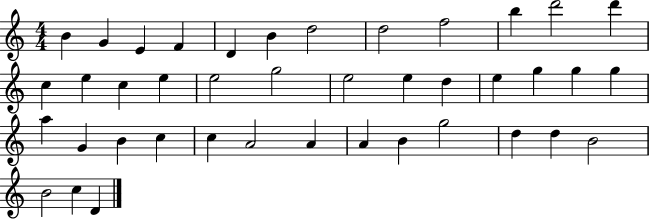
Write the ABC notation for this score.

X:1
T:
M:4/4
L:1/8
K:C
B2 G2 E2 F2 | D2 B2 d4 | d4 f4 | b2 d'4 d'2 |
c2 e2 c2 e2 | e4 g4 | e4 e2 d2 | e2 g2 g2 g2 |
a2 G2 B2 c2 | c2 A4 A2 | A2 B2 g4 | d2 d2 B4 |
B4 c2 D2 |]